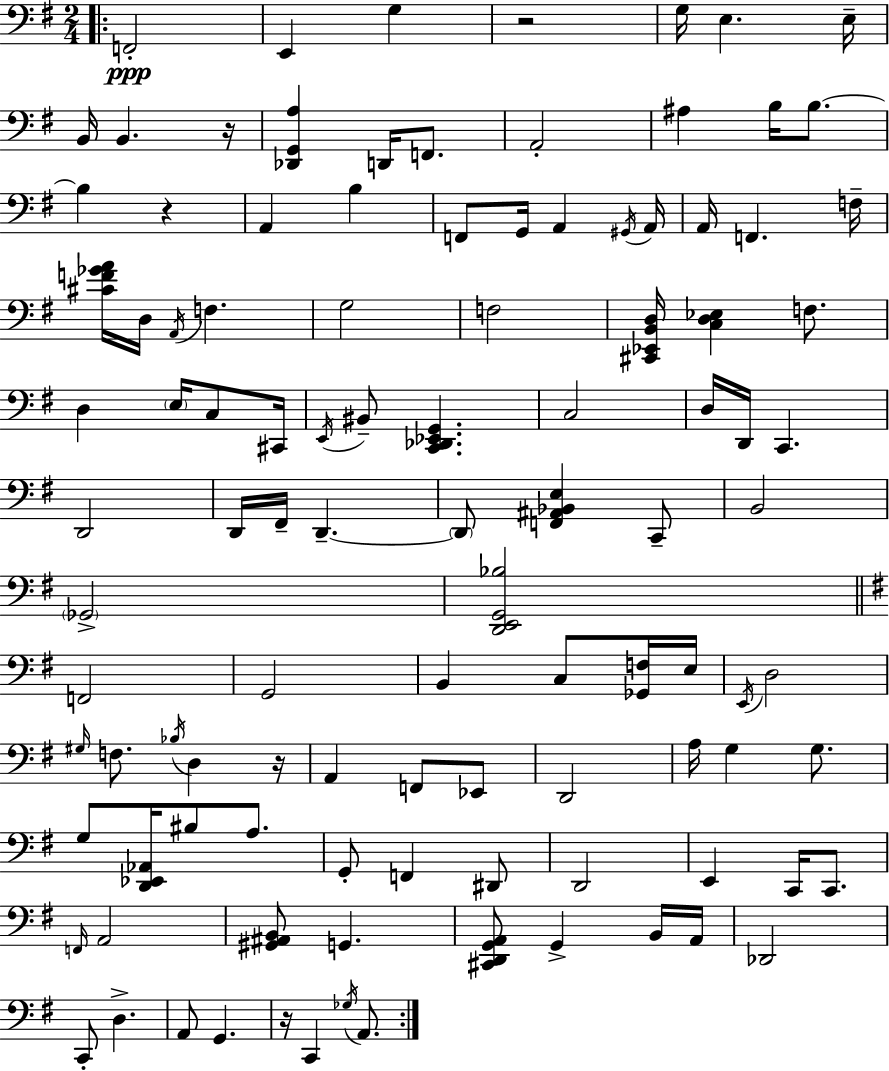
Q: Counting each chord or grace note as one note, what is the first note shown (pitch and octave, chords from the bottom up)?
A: F2